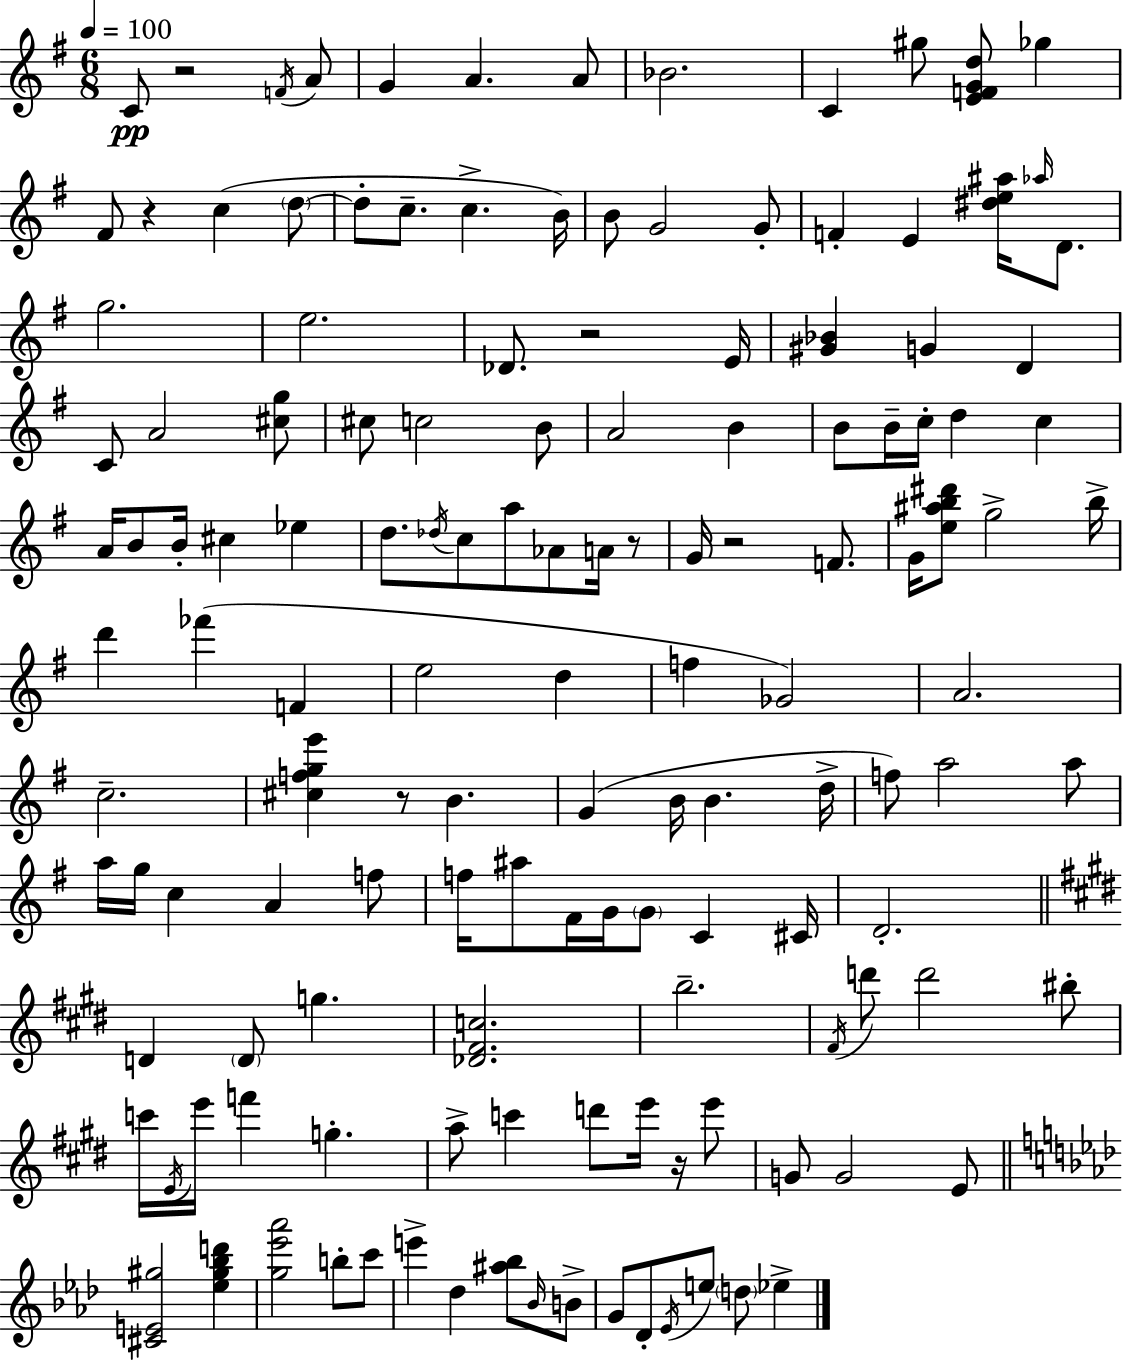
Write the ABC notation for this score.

X:1
T:
M:6/8
L:1/8
Q:1/4=100
K:Em
!pp!C z4 {/=F/2} A | G2 A3 A | _B6 | C2 ^g [E=F=Gd] _g2 |
F z2 (c2 d- | .d !tenuto!c3/2 !accent!c3 B/2) | B G4 .G | .=F2 E2 [^de^a]/2 {_a/2} =D3/2 |
g6 | e6 | _D3/2 z4 E/2 | [^G_B]2 =G2 D2 |
C A4 [^cg] | ^c =c4 B | A4 B2 | B !tenuto!B/2 .c/2 d2 c2 |
A/2 B .B/2 ^c2 _e2 | d3/2 {/_d/2} c a _A =A/2 z | G/2 z4 =F3/2 | G/2 [e^ab^d'] !accent!g4 !accent!b/2 |
d'2 (_f'2 =F2 | e4 d2 | =f2 _G4) | A6 |
!tenuto!c6 | [^c=fge']2 z B3 | (G2 B/2 B3 !accent!d/2 | =f) a4 a |
a/2 g/2 c2 A2 =f | =f/2 ^a ^F/2 G/2 G C2 ^C/2 | .D6 ||
K:E
=D2 =D =g3 | [_DF=c]6 | !tenuto!b6 | {/F/2} =d' =d'4 .^b |
=c'/2 {/E/2} e'/2 =f'2 .=g3 | !accent!a =c'2 =d' e'/2 z/2 e' | =G =G4 E ||
K:Ab
[^C=E^g]4 [_e^gb=d']2 | [ge'a']4 .=b c' | !accent!=e'2 d2 [^ab] {B/2} !accent!=B | G .D {/E/2} =e =d !accent!_e2 |]